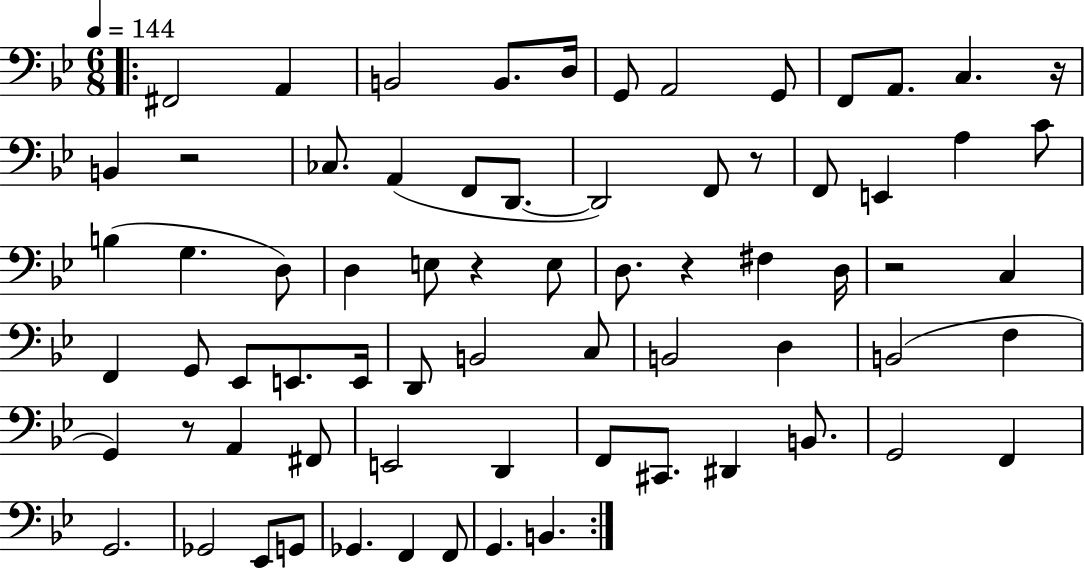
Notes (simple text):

F#2/h A2/q B2/h B2/e. D3/s G2/e A2/h G2/e F2/e A2/e. C3/q. R/s B2/q R/h Cb3/e. A2/q F2/e D2/e. D2/h F2/e R/e F2/e E2/q A3/q C4/e B3/q G3/q. D3/e D3/q E3/e R/q E3/e D3/e. R/q F#3/q D3/s R/h C3/q F2/q G2/e Eb2/e E2/e. E2/s D2/e B2/h C3/e B2/h D3/q B2/h F3/q G2/q R/e A2/q F#2/e E2/h D2/q F2/e C#2/e. D#2/q B2/e. G2/h F2/q G2/h. Gb2/h Eb2/e G2/e Gb2/q. F2/q F2/e G2/q. B2/q.